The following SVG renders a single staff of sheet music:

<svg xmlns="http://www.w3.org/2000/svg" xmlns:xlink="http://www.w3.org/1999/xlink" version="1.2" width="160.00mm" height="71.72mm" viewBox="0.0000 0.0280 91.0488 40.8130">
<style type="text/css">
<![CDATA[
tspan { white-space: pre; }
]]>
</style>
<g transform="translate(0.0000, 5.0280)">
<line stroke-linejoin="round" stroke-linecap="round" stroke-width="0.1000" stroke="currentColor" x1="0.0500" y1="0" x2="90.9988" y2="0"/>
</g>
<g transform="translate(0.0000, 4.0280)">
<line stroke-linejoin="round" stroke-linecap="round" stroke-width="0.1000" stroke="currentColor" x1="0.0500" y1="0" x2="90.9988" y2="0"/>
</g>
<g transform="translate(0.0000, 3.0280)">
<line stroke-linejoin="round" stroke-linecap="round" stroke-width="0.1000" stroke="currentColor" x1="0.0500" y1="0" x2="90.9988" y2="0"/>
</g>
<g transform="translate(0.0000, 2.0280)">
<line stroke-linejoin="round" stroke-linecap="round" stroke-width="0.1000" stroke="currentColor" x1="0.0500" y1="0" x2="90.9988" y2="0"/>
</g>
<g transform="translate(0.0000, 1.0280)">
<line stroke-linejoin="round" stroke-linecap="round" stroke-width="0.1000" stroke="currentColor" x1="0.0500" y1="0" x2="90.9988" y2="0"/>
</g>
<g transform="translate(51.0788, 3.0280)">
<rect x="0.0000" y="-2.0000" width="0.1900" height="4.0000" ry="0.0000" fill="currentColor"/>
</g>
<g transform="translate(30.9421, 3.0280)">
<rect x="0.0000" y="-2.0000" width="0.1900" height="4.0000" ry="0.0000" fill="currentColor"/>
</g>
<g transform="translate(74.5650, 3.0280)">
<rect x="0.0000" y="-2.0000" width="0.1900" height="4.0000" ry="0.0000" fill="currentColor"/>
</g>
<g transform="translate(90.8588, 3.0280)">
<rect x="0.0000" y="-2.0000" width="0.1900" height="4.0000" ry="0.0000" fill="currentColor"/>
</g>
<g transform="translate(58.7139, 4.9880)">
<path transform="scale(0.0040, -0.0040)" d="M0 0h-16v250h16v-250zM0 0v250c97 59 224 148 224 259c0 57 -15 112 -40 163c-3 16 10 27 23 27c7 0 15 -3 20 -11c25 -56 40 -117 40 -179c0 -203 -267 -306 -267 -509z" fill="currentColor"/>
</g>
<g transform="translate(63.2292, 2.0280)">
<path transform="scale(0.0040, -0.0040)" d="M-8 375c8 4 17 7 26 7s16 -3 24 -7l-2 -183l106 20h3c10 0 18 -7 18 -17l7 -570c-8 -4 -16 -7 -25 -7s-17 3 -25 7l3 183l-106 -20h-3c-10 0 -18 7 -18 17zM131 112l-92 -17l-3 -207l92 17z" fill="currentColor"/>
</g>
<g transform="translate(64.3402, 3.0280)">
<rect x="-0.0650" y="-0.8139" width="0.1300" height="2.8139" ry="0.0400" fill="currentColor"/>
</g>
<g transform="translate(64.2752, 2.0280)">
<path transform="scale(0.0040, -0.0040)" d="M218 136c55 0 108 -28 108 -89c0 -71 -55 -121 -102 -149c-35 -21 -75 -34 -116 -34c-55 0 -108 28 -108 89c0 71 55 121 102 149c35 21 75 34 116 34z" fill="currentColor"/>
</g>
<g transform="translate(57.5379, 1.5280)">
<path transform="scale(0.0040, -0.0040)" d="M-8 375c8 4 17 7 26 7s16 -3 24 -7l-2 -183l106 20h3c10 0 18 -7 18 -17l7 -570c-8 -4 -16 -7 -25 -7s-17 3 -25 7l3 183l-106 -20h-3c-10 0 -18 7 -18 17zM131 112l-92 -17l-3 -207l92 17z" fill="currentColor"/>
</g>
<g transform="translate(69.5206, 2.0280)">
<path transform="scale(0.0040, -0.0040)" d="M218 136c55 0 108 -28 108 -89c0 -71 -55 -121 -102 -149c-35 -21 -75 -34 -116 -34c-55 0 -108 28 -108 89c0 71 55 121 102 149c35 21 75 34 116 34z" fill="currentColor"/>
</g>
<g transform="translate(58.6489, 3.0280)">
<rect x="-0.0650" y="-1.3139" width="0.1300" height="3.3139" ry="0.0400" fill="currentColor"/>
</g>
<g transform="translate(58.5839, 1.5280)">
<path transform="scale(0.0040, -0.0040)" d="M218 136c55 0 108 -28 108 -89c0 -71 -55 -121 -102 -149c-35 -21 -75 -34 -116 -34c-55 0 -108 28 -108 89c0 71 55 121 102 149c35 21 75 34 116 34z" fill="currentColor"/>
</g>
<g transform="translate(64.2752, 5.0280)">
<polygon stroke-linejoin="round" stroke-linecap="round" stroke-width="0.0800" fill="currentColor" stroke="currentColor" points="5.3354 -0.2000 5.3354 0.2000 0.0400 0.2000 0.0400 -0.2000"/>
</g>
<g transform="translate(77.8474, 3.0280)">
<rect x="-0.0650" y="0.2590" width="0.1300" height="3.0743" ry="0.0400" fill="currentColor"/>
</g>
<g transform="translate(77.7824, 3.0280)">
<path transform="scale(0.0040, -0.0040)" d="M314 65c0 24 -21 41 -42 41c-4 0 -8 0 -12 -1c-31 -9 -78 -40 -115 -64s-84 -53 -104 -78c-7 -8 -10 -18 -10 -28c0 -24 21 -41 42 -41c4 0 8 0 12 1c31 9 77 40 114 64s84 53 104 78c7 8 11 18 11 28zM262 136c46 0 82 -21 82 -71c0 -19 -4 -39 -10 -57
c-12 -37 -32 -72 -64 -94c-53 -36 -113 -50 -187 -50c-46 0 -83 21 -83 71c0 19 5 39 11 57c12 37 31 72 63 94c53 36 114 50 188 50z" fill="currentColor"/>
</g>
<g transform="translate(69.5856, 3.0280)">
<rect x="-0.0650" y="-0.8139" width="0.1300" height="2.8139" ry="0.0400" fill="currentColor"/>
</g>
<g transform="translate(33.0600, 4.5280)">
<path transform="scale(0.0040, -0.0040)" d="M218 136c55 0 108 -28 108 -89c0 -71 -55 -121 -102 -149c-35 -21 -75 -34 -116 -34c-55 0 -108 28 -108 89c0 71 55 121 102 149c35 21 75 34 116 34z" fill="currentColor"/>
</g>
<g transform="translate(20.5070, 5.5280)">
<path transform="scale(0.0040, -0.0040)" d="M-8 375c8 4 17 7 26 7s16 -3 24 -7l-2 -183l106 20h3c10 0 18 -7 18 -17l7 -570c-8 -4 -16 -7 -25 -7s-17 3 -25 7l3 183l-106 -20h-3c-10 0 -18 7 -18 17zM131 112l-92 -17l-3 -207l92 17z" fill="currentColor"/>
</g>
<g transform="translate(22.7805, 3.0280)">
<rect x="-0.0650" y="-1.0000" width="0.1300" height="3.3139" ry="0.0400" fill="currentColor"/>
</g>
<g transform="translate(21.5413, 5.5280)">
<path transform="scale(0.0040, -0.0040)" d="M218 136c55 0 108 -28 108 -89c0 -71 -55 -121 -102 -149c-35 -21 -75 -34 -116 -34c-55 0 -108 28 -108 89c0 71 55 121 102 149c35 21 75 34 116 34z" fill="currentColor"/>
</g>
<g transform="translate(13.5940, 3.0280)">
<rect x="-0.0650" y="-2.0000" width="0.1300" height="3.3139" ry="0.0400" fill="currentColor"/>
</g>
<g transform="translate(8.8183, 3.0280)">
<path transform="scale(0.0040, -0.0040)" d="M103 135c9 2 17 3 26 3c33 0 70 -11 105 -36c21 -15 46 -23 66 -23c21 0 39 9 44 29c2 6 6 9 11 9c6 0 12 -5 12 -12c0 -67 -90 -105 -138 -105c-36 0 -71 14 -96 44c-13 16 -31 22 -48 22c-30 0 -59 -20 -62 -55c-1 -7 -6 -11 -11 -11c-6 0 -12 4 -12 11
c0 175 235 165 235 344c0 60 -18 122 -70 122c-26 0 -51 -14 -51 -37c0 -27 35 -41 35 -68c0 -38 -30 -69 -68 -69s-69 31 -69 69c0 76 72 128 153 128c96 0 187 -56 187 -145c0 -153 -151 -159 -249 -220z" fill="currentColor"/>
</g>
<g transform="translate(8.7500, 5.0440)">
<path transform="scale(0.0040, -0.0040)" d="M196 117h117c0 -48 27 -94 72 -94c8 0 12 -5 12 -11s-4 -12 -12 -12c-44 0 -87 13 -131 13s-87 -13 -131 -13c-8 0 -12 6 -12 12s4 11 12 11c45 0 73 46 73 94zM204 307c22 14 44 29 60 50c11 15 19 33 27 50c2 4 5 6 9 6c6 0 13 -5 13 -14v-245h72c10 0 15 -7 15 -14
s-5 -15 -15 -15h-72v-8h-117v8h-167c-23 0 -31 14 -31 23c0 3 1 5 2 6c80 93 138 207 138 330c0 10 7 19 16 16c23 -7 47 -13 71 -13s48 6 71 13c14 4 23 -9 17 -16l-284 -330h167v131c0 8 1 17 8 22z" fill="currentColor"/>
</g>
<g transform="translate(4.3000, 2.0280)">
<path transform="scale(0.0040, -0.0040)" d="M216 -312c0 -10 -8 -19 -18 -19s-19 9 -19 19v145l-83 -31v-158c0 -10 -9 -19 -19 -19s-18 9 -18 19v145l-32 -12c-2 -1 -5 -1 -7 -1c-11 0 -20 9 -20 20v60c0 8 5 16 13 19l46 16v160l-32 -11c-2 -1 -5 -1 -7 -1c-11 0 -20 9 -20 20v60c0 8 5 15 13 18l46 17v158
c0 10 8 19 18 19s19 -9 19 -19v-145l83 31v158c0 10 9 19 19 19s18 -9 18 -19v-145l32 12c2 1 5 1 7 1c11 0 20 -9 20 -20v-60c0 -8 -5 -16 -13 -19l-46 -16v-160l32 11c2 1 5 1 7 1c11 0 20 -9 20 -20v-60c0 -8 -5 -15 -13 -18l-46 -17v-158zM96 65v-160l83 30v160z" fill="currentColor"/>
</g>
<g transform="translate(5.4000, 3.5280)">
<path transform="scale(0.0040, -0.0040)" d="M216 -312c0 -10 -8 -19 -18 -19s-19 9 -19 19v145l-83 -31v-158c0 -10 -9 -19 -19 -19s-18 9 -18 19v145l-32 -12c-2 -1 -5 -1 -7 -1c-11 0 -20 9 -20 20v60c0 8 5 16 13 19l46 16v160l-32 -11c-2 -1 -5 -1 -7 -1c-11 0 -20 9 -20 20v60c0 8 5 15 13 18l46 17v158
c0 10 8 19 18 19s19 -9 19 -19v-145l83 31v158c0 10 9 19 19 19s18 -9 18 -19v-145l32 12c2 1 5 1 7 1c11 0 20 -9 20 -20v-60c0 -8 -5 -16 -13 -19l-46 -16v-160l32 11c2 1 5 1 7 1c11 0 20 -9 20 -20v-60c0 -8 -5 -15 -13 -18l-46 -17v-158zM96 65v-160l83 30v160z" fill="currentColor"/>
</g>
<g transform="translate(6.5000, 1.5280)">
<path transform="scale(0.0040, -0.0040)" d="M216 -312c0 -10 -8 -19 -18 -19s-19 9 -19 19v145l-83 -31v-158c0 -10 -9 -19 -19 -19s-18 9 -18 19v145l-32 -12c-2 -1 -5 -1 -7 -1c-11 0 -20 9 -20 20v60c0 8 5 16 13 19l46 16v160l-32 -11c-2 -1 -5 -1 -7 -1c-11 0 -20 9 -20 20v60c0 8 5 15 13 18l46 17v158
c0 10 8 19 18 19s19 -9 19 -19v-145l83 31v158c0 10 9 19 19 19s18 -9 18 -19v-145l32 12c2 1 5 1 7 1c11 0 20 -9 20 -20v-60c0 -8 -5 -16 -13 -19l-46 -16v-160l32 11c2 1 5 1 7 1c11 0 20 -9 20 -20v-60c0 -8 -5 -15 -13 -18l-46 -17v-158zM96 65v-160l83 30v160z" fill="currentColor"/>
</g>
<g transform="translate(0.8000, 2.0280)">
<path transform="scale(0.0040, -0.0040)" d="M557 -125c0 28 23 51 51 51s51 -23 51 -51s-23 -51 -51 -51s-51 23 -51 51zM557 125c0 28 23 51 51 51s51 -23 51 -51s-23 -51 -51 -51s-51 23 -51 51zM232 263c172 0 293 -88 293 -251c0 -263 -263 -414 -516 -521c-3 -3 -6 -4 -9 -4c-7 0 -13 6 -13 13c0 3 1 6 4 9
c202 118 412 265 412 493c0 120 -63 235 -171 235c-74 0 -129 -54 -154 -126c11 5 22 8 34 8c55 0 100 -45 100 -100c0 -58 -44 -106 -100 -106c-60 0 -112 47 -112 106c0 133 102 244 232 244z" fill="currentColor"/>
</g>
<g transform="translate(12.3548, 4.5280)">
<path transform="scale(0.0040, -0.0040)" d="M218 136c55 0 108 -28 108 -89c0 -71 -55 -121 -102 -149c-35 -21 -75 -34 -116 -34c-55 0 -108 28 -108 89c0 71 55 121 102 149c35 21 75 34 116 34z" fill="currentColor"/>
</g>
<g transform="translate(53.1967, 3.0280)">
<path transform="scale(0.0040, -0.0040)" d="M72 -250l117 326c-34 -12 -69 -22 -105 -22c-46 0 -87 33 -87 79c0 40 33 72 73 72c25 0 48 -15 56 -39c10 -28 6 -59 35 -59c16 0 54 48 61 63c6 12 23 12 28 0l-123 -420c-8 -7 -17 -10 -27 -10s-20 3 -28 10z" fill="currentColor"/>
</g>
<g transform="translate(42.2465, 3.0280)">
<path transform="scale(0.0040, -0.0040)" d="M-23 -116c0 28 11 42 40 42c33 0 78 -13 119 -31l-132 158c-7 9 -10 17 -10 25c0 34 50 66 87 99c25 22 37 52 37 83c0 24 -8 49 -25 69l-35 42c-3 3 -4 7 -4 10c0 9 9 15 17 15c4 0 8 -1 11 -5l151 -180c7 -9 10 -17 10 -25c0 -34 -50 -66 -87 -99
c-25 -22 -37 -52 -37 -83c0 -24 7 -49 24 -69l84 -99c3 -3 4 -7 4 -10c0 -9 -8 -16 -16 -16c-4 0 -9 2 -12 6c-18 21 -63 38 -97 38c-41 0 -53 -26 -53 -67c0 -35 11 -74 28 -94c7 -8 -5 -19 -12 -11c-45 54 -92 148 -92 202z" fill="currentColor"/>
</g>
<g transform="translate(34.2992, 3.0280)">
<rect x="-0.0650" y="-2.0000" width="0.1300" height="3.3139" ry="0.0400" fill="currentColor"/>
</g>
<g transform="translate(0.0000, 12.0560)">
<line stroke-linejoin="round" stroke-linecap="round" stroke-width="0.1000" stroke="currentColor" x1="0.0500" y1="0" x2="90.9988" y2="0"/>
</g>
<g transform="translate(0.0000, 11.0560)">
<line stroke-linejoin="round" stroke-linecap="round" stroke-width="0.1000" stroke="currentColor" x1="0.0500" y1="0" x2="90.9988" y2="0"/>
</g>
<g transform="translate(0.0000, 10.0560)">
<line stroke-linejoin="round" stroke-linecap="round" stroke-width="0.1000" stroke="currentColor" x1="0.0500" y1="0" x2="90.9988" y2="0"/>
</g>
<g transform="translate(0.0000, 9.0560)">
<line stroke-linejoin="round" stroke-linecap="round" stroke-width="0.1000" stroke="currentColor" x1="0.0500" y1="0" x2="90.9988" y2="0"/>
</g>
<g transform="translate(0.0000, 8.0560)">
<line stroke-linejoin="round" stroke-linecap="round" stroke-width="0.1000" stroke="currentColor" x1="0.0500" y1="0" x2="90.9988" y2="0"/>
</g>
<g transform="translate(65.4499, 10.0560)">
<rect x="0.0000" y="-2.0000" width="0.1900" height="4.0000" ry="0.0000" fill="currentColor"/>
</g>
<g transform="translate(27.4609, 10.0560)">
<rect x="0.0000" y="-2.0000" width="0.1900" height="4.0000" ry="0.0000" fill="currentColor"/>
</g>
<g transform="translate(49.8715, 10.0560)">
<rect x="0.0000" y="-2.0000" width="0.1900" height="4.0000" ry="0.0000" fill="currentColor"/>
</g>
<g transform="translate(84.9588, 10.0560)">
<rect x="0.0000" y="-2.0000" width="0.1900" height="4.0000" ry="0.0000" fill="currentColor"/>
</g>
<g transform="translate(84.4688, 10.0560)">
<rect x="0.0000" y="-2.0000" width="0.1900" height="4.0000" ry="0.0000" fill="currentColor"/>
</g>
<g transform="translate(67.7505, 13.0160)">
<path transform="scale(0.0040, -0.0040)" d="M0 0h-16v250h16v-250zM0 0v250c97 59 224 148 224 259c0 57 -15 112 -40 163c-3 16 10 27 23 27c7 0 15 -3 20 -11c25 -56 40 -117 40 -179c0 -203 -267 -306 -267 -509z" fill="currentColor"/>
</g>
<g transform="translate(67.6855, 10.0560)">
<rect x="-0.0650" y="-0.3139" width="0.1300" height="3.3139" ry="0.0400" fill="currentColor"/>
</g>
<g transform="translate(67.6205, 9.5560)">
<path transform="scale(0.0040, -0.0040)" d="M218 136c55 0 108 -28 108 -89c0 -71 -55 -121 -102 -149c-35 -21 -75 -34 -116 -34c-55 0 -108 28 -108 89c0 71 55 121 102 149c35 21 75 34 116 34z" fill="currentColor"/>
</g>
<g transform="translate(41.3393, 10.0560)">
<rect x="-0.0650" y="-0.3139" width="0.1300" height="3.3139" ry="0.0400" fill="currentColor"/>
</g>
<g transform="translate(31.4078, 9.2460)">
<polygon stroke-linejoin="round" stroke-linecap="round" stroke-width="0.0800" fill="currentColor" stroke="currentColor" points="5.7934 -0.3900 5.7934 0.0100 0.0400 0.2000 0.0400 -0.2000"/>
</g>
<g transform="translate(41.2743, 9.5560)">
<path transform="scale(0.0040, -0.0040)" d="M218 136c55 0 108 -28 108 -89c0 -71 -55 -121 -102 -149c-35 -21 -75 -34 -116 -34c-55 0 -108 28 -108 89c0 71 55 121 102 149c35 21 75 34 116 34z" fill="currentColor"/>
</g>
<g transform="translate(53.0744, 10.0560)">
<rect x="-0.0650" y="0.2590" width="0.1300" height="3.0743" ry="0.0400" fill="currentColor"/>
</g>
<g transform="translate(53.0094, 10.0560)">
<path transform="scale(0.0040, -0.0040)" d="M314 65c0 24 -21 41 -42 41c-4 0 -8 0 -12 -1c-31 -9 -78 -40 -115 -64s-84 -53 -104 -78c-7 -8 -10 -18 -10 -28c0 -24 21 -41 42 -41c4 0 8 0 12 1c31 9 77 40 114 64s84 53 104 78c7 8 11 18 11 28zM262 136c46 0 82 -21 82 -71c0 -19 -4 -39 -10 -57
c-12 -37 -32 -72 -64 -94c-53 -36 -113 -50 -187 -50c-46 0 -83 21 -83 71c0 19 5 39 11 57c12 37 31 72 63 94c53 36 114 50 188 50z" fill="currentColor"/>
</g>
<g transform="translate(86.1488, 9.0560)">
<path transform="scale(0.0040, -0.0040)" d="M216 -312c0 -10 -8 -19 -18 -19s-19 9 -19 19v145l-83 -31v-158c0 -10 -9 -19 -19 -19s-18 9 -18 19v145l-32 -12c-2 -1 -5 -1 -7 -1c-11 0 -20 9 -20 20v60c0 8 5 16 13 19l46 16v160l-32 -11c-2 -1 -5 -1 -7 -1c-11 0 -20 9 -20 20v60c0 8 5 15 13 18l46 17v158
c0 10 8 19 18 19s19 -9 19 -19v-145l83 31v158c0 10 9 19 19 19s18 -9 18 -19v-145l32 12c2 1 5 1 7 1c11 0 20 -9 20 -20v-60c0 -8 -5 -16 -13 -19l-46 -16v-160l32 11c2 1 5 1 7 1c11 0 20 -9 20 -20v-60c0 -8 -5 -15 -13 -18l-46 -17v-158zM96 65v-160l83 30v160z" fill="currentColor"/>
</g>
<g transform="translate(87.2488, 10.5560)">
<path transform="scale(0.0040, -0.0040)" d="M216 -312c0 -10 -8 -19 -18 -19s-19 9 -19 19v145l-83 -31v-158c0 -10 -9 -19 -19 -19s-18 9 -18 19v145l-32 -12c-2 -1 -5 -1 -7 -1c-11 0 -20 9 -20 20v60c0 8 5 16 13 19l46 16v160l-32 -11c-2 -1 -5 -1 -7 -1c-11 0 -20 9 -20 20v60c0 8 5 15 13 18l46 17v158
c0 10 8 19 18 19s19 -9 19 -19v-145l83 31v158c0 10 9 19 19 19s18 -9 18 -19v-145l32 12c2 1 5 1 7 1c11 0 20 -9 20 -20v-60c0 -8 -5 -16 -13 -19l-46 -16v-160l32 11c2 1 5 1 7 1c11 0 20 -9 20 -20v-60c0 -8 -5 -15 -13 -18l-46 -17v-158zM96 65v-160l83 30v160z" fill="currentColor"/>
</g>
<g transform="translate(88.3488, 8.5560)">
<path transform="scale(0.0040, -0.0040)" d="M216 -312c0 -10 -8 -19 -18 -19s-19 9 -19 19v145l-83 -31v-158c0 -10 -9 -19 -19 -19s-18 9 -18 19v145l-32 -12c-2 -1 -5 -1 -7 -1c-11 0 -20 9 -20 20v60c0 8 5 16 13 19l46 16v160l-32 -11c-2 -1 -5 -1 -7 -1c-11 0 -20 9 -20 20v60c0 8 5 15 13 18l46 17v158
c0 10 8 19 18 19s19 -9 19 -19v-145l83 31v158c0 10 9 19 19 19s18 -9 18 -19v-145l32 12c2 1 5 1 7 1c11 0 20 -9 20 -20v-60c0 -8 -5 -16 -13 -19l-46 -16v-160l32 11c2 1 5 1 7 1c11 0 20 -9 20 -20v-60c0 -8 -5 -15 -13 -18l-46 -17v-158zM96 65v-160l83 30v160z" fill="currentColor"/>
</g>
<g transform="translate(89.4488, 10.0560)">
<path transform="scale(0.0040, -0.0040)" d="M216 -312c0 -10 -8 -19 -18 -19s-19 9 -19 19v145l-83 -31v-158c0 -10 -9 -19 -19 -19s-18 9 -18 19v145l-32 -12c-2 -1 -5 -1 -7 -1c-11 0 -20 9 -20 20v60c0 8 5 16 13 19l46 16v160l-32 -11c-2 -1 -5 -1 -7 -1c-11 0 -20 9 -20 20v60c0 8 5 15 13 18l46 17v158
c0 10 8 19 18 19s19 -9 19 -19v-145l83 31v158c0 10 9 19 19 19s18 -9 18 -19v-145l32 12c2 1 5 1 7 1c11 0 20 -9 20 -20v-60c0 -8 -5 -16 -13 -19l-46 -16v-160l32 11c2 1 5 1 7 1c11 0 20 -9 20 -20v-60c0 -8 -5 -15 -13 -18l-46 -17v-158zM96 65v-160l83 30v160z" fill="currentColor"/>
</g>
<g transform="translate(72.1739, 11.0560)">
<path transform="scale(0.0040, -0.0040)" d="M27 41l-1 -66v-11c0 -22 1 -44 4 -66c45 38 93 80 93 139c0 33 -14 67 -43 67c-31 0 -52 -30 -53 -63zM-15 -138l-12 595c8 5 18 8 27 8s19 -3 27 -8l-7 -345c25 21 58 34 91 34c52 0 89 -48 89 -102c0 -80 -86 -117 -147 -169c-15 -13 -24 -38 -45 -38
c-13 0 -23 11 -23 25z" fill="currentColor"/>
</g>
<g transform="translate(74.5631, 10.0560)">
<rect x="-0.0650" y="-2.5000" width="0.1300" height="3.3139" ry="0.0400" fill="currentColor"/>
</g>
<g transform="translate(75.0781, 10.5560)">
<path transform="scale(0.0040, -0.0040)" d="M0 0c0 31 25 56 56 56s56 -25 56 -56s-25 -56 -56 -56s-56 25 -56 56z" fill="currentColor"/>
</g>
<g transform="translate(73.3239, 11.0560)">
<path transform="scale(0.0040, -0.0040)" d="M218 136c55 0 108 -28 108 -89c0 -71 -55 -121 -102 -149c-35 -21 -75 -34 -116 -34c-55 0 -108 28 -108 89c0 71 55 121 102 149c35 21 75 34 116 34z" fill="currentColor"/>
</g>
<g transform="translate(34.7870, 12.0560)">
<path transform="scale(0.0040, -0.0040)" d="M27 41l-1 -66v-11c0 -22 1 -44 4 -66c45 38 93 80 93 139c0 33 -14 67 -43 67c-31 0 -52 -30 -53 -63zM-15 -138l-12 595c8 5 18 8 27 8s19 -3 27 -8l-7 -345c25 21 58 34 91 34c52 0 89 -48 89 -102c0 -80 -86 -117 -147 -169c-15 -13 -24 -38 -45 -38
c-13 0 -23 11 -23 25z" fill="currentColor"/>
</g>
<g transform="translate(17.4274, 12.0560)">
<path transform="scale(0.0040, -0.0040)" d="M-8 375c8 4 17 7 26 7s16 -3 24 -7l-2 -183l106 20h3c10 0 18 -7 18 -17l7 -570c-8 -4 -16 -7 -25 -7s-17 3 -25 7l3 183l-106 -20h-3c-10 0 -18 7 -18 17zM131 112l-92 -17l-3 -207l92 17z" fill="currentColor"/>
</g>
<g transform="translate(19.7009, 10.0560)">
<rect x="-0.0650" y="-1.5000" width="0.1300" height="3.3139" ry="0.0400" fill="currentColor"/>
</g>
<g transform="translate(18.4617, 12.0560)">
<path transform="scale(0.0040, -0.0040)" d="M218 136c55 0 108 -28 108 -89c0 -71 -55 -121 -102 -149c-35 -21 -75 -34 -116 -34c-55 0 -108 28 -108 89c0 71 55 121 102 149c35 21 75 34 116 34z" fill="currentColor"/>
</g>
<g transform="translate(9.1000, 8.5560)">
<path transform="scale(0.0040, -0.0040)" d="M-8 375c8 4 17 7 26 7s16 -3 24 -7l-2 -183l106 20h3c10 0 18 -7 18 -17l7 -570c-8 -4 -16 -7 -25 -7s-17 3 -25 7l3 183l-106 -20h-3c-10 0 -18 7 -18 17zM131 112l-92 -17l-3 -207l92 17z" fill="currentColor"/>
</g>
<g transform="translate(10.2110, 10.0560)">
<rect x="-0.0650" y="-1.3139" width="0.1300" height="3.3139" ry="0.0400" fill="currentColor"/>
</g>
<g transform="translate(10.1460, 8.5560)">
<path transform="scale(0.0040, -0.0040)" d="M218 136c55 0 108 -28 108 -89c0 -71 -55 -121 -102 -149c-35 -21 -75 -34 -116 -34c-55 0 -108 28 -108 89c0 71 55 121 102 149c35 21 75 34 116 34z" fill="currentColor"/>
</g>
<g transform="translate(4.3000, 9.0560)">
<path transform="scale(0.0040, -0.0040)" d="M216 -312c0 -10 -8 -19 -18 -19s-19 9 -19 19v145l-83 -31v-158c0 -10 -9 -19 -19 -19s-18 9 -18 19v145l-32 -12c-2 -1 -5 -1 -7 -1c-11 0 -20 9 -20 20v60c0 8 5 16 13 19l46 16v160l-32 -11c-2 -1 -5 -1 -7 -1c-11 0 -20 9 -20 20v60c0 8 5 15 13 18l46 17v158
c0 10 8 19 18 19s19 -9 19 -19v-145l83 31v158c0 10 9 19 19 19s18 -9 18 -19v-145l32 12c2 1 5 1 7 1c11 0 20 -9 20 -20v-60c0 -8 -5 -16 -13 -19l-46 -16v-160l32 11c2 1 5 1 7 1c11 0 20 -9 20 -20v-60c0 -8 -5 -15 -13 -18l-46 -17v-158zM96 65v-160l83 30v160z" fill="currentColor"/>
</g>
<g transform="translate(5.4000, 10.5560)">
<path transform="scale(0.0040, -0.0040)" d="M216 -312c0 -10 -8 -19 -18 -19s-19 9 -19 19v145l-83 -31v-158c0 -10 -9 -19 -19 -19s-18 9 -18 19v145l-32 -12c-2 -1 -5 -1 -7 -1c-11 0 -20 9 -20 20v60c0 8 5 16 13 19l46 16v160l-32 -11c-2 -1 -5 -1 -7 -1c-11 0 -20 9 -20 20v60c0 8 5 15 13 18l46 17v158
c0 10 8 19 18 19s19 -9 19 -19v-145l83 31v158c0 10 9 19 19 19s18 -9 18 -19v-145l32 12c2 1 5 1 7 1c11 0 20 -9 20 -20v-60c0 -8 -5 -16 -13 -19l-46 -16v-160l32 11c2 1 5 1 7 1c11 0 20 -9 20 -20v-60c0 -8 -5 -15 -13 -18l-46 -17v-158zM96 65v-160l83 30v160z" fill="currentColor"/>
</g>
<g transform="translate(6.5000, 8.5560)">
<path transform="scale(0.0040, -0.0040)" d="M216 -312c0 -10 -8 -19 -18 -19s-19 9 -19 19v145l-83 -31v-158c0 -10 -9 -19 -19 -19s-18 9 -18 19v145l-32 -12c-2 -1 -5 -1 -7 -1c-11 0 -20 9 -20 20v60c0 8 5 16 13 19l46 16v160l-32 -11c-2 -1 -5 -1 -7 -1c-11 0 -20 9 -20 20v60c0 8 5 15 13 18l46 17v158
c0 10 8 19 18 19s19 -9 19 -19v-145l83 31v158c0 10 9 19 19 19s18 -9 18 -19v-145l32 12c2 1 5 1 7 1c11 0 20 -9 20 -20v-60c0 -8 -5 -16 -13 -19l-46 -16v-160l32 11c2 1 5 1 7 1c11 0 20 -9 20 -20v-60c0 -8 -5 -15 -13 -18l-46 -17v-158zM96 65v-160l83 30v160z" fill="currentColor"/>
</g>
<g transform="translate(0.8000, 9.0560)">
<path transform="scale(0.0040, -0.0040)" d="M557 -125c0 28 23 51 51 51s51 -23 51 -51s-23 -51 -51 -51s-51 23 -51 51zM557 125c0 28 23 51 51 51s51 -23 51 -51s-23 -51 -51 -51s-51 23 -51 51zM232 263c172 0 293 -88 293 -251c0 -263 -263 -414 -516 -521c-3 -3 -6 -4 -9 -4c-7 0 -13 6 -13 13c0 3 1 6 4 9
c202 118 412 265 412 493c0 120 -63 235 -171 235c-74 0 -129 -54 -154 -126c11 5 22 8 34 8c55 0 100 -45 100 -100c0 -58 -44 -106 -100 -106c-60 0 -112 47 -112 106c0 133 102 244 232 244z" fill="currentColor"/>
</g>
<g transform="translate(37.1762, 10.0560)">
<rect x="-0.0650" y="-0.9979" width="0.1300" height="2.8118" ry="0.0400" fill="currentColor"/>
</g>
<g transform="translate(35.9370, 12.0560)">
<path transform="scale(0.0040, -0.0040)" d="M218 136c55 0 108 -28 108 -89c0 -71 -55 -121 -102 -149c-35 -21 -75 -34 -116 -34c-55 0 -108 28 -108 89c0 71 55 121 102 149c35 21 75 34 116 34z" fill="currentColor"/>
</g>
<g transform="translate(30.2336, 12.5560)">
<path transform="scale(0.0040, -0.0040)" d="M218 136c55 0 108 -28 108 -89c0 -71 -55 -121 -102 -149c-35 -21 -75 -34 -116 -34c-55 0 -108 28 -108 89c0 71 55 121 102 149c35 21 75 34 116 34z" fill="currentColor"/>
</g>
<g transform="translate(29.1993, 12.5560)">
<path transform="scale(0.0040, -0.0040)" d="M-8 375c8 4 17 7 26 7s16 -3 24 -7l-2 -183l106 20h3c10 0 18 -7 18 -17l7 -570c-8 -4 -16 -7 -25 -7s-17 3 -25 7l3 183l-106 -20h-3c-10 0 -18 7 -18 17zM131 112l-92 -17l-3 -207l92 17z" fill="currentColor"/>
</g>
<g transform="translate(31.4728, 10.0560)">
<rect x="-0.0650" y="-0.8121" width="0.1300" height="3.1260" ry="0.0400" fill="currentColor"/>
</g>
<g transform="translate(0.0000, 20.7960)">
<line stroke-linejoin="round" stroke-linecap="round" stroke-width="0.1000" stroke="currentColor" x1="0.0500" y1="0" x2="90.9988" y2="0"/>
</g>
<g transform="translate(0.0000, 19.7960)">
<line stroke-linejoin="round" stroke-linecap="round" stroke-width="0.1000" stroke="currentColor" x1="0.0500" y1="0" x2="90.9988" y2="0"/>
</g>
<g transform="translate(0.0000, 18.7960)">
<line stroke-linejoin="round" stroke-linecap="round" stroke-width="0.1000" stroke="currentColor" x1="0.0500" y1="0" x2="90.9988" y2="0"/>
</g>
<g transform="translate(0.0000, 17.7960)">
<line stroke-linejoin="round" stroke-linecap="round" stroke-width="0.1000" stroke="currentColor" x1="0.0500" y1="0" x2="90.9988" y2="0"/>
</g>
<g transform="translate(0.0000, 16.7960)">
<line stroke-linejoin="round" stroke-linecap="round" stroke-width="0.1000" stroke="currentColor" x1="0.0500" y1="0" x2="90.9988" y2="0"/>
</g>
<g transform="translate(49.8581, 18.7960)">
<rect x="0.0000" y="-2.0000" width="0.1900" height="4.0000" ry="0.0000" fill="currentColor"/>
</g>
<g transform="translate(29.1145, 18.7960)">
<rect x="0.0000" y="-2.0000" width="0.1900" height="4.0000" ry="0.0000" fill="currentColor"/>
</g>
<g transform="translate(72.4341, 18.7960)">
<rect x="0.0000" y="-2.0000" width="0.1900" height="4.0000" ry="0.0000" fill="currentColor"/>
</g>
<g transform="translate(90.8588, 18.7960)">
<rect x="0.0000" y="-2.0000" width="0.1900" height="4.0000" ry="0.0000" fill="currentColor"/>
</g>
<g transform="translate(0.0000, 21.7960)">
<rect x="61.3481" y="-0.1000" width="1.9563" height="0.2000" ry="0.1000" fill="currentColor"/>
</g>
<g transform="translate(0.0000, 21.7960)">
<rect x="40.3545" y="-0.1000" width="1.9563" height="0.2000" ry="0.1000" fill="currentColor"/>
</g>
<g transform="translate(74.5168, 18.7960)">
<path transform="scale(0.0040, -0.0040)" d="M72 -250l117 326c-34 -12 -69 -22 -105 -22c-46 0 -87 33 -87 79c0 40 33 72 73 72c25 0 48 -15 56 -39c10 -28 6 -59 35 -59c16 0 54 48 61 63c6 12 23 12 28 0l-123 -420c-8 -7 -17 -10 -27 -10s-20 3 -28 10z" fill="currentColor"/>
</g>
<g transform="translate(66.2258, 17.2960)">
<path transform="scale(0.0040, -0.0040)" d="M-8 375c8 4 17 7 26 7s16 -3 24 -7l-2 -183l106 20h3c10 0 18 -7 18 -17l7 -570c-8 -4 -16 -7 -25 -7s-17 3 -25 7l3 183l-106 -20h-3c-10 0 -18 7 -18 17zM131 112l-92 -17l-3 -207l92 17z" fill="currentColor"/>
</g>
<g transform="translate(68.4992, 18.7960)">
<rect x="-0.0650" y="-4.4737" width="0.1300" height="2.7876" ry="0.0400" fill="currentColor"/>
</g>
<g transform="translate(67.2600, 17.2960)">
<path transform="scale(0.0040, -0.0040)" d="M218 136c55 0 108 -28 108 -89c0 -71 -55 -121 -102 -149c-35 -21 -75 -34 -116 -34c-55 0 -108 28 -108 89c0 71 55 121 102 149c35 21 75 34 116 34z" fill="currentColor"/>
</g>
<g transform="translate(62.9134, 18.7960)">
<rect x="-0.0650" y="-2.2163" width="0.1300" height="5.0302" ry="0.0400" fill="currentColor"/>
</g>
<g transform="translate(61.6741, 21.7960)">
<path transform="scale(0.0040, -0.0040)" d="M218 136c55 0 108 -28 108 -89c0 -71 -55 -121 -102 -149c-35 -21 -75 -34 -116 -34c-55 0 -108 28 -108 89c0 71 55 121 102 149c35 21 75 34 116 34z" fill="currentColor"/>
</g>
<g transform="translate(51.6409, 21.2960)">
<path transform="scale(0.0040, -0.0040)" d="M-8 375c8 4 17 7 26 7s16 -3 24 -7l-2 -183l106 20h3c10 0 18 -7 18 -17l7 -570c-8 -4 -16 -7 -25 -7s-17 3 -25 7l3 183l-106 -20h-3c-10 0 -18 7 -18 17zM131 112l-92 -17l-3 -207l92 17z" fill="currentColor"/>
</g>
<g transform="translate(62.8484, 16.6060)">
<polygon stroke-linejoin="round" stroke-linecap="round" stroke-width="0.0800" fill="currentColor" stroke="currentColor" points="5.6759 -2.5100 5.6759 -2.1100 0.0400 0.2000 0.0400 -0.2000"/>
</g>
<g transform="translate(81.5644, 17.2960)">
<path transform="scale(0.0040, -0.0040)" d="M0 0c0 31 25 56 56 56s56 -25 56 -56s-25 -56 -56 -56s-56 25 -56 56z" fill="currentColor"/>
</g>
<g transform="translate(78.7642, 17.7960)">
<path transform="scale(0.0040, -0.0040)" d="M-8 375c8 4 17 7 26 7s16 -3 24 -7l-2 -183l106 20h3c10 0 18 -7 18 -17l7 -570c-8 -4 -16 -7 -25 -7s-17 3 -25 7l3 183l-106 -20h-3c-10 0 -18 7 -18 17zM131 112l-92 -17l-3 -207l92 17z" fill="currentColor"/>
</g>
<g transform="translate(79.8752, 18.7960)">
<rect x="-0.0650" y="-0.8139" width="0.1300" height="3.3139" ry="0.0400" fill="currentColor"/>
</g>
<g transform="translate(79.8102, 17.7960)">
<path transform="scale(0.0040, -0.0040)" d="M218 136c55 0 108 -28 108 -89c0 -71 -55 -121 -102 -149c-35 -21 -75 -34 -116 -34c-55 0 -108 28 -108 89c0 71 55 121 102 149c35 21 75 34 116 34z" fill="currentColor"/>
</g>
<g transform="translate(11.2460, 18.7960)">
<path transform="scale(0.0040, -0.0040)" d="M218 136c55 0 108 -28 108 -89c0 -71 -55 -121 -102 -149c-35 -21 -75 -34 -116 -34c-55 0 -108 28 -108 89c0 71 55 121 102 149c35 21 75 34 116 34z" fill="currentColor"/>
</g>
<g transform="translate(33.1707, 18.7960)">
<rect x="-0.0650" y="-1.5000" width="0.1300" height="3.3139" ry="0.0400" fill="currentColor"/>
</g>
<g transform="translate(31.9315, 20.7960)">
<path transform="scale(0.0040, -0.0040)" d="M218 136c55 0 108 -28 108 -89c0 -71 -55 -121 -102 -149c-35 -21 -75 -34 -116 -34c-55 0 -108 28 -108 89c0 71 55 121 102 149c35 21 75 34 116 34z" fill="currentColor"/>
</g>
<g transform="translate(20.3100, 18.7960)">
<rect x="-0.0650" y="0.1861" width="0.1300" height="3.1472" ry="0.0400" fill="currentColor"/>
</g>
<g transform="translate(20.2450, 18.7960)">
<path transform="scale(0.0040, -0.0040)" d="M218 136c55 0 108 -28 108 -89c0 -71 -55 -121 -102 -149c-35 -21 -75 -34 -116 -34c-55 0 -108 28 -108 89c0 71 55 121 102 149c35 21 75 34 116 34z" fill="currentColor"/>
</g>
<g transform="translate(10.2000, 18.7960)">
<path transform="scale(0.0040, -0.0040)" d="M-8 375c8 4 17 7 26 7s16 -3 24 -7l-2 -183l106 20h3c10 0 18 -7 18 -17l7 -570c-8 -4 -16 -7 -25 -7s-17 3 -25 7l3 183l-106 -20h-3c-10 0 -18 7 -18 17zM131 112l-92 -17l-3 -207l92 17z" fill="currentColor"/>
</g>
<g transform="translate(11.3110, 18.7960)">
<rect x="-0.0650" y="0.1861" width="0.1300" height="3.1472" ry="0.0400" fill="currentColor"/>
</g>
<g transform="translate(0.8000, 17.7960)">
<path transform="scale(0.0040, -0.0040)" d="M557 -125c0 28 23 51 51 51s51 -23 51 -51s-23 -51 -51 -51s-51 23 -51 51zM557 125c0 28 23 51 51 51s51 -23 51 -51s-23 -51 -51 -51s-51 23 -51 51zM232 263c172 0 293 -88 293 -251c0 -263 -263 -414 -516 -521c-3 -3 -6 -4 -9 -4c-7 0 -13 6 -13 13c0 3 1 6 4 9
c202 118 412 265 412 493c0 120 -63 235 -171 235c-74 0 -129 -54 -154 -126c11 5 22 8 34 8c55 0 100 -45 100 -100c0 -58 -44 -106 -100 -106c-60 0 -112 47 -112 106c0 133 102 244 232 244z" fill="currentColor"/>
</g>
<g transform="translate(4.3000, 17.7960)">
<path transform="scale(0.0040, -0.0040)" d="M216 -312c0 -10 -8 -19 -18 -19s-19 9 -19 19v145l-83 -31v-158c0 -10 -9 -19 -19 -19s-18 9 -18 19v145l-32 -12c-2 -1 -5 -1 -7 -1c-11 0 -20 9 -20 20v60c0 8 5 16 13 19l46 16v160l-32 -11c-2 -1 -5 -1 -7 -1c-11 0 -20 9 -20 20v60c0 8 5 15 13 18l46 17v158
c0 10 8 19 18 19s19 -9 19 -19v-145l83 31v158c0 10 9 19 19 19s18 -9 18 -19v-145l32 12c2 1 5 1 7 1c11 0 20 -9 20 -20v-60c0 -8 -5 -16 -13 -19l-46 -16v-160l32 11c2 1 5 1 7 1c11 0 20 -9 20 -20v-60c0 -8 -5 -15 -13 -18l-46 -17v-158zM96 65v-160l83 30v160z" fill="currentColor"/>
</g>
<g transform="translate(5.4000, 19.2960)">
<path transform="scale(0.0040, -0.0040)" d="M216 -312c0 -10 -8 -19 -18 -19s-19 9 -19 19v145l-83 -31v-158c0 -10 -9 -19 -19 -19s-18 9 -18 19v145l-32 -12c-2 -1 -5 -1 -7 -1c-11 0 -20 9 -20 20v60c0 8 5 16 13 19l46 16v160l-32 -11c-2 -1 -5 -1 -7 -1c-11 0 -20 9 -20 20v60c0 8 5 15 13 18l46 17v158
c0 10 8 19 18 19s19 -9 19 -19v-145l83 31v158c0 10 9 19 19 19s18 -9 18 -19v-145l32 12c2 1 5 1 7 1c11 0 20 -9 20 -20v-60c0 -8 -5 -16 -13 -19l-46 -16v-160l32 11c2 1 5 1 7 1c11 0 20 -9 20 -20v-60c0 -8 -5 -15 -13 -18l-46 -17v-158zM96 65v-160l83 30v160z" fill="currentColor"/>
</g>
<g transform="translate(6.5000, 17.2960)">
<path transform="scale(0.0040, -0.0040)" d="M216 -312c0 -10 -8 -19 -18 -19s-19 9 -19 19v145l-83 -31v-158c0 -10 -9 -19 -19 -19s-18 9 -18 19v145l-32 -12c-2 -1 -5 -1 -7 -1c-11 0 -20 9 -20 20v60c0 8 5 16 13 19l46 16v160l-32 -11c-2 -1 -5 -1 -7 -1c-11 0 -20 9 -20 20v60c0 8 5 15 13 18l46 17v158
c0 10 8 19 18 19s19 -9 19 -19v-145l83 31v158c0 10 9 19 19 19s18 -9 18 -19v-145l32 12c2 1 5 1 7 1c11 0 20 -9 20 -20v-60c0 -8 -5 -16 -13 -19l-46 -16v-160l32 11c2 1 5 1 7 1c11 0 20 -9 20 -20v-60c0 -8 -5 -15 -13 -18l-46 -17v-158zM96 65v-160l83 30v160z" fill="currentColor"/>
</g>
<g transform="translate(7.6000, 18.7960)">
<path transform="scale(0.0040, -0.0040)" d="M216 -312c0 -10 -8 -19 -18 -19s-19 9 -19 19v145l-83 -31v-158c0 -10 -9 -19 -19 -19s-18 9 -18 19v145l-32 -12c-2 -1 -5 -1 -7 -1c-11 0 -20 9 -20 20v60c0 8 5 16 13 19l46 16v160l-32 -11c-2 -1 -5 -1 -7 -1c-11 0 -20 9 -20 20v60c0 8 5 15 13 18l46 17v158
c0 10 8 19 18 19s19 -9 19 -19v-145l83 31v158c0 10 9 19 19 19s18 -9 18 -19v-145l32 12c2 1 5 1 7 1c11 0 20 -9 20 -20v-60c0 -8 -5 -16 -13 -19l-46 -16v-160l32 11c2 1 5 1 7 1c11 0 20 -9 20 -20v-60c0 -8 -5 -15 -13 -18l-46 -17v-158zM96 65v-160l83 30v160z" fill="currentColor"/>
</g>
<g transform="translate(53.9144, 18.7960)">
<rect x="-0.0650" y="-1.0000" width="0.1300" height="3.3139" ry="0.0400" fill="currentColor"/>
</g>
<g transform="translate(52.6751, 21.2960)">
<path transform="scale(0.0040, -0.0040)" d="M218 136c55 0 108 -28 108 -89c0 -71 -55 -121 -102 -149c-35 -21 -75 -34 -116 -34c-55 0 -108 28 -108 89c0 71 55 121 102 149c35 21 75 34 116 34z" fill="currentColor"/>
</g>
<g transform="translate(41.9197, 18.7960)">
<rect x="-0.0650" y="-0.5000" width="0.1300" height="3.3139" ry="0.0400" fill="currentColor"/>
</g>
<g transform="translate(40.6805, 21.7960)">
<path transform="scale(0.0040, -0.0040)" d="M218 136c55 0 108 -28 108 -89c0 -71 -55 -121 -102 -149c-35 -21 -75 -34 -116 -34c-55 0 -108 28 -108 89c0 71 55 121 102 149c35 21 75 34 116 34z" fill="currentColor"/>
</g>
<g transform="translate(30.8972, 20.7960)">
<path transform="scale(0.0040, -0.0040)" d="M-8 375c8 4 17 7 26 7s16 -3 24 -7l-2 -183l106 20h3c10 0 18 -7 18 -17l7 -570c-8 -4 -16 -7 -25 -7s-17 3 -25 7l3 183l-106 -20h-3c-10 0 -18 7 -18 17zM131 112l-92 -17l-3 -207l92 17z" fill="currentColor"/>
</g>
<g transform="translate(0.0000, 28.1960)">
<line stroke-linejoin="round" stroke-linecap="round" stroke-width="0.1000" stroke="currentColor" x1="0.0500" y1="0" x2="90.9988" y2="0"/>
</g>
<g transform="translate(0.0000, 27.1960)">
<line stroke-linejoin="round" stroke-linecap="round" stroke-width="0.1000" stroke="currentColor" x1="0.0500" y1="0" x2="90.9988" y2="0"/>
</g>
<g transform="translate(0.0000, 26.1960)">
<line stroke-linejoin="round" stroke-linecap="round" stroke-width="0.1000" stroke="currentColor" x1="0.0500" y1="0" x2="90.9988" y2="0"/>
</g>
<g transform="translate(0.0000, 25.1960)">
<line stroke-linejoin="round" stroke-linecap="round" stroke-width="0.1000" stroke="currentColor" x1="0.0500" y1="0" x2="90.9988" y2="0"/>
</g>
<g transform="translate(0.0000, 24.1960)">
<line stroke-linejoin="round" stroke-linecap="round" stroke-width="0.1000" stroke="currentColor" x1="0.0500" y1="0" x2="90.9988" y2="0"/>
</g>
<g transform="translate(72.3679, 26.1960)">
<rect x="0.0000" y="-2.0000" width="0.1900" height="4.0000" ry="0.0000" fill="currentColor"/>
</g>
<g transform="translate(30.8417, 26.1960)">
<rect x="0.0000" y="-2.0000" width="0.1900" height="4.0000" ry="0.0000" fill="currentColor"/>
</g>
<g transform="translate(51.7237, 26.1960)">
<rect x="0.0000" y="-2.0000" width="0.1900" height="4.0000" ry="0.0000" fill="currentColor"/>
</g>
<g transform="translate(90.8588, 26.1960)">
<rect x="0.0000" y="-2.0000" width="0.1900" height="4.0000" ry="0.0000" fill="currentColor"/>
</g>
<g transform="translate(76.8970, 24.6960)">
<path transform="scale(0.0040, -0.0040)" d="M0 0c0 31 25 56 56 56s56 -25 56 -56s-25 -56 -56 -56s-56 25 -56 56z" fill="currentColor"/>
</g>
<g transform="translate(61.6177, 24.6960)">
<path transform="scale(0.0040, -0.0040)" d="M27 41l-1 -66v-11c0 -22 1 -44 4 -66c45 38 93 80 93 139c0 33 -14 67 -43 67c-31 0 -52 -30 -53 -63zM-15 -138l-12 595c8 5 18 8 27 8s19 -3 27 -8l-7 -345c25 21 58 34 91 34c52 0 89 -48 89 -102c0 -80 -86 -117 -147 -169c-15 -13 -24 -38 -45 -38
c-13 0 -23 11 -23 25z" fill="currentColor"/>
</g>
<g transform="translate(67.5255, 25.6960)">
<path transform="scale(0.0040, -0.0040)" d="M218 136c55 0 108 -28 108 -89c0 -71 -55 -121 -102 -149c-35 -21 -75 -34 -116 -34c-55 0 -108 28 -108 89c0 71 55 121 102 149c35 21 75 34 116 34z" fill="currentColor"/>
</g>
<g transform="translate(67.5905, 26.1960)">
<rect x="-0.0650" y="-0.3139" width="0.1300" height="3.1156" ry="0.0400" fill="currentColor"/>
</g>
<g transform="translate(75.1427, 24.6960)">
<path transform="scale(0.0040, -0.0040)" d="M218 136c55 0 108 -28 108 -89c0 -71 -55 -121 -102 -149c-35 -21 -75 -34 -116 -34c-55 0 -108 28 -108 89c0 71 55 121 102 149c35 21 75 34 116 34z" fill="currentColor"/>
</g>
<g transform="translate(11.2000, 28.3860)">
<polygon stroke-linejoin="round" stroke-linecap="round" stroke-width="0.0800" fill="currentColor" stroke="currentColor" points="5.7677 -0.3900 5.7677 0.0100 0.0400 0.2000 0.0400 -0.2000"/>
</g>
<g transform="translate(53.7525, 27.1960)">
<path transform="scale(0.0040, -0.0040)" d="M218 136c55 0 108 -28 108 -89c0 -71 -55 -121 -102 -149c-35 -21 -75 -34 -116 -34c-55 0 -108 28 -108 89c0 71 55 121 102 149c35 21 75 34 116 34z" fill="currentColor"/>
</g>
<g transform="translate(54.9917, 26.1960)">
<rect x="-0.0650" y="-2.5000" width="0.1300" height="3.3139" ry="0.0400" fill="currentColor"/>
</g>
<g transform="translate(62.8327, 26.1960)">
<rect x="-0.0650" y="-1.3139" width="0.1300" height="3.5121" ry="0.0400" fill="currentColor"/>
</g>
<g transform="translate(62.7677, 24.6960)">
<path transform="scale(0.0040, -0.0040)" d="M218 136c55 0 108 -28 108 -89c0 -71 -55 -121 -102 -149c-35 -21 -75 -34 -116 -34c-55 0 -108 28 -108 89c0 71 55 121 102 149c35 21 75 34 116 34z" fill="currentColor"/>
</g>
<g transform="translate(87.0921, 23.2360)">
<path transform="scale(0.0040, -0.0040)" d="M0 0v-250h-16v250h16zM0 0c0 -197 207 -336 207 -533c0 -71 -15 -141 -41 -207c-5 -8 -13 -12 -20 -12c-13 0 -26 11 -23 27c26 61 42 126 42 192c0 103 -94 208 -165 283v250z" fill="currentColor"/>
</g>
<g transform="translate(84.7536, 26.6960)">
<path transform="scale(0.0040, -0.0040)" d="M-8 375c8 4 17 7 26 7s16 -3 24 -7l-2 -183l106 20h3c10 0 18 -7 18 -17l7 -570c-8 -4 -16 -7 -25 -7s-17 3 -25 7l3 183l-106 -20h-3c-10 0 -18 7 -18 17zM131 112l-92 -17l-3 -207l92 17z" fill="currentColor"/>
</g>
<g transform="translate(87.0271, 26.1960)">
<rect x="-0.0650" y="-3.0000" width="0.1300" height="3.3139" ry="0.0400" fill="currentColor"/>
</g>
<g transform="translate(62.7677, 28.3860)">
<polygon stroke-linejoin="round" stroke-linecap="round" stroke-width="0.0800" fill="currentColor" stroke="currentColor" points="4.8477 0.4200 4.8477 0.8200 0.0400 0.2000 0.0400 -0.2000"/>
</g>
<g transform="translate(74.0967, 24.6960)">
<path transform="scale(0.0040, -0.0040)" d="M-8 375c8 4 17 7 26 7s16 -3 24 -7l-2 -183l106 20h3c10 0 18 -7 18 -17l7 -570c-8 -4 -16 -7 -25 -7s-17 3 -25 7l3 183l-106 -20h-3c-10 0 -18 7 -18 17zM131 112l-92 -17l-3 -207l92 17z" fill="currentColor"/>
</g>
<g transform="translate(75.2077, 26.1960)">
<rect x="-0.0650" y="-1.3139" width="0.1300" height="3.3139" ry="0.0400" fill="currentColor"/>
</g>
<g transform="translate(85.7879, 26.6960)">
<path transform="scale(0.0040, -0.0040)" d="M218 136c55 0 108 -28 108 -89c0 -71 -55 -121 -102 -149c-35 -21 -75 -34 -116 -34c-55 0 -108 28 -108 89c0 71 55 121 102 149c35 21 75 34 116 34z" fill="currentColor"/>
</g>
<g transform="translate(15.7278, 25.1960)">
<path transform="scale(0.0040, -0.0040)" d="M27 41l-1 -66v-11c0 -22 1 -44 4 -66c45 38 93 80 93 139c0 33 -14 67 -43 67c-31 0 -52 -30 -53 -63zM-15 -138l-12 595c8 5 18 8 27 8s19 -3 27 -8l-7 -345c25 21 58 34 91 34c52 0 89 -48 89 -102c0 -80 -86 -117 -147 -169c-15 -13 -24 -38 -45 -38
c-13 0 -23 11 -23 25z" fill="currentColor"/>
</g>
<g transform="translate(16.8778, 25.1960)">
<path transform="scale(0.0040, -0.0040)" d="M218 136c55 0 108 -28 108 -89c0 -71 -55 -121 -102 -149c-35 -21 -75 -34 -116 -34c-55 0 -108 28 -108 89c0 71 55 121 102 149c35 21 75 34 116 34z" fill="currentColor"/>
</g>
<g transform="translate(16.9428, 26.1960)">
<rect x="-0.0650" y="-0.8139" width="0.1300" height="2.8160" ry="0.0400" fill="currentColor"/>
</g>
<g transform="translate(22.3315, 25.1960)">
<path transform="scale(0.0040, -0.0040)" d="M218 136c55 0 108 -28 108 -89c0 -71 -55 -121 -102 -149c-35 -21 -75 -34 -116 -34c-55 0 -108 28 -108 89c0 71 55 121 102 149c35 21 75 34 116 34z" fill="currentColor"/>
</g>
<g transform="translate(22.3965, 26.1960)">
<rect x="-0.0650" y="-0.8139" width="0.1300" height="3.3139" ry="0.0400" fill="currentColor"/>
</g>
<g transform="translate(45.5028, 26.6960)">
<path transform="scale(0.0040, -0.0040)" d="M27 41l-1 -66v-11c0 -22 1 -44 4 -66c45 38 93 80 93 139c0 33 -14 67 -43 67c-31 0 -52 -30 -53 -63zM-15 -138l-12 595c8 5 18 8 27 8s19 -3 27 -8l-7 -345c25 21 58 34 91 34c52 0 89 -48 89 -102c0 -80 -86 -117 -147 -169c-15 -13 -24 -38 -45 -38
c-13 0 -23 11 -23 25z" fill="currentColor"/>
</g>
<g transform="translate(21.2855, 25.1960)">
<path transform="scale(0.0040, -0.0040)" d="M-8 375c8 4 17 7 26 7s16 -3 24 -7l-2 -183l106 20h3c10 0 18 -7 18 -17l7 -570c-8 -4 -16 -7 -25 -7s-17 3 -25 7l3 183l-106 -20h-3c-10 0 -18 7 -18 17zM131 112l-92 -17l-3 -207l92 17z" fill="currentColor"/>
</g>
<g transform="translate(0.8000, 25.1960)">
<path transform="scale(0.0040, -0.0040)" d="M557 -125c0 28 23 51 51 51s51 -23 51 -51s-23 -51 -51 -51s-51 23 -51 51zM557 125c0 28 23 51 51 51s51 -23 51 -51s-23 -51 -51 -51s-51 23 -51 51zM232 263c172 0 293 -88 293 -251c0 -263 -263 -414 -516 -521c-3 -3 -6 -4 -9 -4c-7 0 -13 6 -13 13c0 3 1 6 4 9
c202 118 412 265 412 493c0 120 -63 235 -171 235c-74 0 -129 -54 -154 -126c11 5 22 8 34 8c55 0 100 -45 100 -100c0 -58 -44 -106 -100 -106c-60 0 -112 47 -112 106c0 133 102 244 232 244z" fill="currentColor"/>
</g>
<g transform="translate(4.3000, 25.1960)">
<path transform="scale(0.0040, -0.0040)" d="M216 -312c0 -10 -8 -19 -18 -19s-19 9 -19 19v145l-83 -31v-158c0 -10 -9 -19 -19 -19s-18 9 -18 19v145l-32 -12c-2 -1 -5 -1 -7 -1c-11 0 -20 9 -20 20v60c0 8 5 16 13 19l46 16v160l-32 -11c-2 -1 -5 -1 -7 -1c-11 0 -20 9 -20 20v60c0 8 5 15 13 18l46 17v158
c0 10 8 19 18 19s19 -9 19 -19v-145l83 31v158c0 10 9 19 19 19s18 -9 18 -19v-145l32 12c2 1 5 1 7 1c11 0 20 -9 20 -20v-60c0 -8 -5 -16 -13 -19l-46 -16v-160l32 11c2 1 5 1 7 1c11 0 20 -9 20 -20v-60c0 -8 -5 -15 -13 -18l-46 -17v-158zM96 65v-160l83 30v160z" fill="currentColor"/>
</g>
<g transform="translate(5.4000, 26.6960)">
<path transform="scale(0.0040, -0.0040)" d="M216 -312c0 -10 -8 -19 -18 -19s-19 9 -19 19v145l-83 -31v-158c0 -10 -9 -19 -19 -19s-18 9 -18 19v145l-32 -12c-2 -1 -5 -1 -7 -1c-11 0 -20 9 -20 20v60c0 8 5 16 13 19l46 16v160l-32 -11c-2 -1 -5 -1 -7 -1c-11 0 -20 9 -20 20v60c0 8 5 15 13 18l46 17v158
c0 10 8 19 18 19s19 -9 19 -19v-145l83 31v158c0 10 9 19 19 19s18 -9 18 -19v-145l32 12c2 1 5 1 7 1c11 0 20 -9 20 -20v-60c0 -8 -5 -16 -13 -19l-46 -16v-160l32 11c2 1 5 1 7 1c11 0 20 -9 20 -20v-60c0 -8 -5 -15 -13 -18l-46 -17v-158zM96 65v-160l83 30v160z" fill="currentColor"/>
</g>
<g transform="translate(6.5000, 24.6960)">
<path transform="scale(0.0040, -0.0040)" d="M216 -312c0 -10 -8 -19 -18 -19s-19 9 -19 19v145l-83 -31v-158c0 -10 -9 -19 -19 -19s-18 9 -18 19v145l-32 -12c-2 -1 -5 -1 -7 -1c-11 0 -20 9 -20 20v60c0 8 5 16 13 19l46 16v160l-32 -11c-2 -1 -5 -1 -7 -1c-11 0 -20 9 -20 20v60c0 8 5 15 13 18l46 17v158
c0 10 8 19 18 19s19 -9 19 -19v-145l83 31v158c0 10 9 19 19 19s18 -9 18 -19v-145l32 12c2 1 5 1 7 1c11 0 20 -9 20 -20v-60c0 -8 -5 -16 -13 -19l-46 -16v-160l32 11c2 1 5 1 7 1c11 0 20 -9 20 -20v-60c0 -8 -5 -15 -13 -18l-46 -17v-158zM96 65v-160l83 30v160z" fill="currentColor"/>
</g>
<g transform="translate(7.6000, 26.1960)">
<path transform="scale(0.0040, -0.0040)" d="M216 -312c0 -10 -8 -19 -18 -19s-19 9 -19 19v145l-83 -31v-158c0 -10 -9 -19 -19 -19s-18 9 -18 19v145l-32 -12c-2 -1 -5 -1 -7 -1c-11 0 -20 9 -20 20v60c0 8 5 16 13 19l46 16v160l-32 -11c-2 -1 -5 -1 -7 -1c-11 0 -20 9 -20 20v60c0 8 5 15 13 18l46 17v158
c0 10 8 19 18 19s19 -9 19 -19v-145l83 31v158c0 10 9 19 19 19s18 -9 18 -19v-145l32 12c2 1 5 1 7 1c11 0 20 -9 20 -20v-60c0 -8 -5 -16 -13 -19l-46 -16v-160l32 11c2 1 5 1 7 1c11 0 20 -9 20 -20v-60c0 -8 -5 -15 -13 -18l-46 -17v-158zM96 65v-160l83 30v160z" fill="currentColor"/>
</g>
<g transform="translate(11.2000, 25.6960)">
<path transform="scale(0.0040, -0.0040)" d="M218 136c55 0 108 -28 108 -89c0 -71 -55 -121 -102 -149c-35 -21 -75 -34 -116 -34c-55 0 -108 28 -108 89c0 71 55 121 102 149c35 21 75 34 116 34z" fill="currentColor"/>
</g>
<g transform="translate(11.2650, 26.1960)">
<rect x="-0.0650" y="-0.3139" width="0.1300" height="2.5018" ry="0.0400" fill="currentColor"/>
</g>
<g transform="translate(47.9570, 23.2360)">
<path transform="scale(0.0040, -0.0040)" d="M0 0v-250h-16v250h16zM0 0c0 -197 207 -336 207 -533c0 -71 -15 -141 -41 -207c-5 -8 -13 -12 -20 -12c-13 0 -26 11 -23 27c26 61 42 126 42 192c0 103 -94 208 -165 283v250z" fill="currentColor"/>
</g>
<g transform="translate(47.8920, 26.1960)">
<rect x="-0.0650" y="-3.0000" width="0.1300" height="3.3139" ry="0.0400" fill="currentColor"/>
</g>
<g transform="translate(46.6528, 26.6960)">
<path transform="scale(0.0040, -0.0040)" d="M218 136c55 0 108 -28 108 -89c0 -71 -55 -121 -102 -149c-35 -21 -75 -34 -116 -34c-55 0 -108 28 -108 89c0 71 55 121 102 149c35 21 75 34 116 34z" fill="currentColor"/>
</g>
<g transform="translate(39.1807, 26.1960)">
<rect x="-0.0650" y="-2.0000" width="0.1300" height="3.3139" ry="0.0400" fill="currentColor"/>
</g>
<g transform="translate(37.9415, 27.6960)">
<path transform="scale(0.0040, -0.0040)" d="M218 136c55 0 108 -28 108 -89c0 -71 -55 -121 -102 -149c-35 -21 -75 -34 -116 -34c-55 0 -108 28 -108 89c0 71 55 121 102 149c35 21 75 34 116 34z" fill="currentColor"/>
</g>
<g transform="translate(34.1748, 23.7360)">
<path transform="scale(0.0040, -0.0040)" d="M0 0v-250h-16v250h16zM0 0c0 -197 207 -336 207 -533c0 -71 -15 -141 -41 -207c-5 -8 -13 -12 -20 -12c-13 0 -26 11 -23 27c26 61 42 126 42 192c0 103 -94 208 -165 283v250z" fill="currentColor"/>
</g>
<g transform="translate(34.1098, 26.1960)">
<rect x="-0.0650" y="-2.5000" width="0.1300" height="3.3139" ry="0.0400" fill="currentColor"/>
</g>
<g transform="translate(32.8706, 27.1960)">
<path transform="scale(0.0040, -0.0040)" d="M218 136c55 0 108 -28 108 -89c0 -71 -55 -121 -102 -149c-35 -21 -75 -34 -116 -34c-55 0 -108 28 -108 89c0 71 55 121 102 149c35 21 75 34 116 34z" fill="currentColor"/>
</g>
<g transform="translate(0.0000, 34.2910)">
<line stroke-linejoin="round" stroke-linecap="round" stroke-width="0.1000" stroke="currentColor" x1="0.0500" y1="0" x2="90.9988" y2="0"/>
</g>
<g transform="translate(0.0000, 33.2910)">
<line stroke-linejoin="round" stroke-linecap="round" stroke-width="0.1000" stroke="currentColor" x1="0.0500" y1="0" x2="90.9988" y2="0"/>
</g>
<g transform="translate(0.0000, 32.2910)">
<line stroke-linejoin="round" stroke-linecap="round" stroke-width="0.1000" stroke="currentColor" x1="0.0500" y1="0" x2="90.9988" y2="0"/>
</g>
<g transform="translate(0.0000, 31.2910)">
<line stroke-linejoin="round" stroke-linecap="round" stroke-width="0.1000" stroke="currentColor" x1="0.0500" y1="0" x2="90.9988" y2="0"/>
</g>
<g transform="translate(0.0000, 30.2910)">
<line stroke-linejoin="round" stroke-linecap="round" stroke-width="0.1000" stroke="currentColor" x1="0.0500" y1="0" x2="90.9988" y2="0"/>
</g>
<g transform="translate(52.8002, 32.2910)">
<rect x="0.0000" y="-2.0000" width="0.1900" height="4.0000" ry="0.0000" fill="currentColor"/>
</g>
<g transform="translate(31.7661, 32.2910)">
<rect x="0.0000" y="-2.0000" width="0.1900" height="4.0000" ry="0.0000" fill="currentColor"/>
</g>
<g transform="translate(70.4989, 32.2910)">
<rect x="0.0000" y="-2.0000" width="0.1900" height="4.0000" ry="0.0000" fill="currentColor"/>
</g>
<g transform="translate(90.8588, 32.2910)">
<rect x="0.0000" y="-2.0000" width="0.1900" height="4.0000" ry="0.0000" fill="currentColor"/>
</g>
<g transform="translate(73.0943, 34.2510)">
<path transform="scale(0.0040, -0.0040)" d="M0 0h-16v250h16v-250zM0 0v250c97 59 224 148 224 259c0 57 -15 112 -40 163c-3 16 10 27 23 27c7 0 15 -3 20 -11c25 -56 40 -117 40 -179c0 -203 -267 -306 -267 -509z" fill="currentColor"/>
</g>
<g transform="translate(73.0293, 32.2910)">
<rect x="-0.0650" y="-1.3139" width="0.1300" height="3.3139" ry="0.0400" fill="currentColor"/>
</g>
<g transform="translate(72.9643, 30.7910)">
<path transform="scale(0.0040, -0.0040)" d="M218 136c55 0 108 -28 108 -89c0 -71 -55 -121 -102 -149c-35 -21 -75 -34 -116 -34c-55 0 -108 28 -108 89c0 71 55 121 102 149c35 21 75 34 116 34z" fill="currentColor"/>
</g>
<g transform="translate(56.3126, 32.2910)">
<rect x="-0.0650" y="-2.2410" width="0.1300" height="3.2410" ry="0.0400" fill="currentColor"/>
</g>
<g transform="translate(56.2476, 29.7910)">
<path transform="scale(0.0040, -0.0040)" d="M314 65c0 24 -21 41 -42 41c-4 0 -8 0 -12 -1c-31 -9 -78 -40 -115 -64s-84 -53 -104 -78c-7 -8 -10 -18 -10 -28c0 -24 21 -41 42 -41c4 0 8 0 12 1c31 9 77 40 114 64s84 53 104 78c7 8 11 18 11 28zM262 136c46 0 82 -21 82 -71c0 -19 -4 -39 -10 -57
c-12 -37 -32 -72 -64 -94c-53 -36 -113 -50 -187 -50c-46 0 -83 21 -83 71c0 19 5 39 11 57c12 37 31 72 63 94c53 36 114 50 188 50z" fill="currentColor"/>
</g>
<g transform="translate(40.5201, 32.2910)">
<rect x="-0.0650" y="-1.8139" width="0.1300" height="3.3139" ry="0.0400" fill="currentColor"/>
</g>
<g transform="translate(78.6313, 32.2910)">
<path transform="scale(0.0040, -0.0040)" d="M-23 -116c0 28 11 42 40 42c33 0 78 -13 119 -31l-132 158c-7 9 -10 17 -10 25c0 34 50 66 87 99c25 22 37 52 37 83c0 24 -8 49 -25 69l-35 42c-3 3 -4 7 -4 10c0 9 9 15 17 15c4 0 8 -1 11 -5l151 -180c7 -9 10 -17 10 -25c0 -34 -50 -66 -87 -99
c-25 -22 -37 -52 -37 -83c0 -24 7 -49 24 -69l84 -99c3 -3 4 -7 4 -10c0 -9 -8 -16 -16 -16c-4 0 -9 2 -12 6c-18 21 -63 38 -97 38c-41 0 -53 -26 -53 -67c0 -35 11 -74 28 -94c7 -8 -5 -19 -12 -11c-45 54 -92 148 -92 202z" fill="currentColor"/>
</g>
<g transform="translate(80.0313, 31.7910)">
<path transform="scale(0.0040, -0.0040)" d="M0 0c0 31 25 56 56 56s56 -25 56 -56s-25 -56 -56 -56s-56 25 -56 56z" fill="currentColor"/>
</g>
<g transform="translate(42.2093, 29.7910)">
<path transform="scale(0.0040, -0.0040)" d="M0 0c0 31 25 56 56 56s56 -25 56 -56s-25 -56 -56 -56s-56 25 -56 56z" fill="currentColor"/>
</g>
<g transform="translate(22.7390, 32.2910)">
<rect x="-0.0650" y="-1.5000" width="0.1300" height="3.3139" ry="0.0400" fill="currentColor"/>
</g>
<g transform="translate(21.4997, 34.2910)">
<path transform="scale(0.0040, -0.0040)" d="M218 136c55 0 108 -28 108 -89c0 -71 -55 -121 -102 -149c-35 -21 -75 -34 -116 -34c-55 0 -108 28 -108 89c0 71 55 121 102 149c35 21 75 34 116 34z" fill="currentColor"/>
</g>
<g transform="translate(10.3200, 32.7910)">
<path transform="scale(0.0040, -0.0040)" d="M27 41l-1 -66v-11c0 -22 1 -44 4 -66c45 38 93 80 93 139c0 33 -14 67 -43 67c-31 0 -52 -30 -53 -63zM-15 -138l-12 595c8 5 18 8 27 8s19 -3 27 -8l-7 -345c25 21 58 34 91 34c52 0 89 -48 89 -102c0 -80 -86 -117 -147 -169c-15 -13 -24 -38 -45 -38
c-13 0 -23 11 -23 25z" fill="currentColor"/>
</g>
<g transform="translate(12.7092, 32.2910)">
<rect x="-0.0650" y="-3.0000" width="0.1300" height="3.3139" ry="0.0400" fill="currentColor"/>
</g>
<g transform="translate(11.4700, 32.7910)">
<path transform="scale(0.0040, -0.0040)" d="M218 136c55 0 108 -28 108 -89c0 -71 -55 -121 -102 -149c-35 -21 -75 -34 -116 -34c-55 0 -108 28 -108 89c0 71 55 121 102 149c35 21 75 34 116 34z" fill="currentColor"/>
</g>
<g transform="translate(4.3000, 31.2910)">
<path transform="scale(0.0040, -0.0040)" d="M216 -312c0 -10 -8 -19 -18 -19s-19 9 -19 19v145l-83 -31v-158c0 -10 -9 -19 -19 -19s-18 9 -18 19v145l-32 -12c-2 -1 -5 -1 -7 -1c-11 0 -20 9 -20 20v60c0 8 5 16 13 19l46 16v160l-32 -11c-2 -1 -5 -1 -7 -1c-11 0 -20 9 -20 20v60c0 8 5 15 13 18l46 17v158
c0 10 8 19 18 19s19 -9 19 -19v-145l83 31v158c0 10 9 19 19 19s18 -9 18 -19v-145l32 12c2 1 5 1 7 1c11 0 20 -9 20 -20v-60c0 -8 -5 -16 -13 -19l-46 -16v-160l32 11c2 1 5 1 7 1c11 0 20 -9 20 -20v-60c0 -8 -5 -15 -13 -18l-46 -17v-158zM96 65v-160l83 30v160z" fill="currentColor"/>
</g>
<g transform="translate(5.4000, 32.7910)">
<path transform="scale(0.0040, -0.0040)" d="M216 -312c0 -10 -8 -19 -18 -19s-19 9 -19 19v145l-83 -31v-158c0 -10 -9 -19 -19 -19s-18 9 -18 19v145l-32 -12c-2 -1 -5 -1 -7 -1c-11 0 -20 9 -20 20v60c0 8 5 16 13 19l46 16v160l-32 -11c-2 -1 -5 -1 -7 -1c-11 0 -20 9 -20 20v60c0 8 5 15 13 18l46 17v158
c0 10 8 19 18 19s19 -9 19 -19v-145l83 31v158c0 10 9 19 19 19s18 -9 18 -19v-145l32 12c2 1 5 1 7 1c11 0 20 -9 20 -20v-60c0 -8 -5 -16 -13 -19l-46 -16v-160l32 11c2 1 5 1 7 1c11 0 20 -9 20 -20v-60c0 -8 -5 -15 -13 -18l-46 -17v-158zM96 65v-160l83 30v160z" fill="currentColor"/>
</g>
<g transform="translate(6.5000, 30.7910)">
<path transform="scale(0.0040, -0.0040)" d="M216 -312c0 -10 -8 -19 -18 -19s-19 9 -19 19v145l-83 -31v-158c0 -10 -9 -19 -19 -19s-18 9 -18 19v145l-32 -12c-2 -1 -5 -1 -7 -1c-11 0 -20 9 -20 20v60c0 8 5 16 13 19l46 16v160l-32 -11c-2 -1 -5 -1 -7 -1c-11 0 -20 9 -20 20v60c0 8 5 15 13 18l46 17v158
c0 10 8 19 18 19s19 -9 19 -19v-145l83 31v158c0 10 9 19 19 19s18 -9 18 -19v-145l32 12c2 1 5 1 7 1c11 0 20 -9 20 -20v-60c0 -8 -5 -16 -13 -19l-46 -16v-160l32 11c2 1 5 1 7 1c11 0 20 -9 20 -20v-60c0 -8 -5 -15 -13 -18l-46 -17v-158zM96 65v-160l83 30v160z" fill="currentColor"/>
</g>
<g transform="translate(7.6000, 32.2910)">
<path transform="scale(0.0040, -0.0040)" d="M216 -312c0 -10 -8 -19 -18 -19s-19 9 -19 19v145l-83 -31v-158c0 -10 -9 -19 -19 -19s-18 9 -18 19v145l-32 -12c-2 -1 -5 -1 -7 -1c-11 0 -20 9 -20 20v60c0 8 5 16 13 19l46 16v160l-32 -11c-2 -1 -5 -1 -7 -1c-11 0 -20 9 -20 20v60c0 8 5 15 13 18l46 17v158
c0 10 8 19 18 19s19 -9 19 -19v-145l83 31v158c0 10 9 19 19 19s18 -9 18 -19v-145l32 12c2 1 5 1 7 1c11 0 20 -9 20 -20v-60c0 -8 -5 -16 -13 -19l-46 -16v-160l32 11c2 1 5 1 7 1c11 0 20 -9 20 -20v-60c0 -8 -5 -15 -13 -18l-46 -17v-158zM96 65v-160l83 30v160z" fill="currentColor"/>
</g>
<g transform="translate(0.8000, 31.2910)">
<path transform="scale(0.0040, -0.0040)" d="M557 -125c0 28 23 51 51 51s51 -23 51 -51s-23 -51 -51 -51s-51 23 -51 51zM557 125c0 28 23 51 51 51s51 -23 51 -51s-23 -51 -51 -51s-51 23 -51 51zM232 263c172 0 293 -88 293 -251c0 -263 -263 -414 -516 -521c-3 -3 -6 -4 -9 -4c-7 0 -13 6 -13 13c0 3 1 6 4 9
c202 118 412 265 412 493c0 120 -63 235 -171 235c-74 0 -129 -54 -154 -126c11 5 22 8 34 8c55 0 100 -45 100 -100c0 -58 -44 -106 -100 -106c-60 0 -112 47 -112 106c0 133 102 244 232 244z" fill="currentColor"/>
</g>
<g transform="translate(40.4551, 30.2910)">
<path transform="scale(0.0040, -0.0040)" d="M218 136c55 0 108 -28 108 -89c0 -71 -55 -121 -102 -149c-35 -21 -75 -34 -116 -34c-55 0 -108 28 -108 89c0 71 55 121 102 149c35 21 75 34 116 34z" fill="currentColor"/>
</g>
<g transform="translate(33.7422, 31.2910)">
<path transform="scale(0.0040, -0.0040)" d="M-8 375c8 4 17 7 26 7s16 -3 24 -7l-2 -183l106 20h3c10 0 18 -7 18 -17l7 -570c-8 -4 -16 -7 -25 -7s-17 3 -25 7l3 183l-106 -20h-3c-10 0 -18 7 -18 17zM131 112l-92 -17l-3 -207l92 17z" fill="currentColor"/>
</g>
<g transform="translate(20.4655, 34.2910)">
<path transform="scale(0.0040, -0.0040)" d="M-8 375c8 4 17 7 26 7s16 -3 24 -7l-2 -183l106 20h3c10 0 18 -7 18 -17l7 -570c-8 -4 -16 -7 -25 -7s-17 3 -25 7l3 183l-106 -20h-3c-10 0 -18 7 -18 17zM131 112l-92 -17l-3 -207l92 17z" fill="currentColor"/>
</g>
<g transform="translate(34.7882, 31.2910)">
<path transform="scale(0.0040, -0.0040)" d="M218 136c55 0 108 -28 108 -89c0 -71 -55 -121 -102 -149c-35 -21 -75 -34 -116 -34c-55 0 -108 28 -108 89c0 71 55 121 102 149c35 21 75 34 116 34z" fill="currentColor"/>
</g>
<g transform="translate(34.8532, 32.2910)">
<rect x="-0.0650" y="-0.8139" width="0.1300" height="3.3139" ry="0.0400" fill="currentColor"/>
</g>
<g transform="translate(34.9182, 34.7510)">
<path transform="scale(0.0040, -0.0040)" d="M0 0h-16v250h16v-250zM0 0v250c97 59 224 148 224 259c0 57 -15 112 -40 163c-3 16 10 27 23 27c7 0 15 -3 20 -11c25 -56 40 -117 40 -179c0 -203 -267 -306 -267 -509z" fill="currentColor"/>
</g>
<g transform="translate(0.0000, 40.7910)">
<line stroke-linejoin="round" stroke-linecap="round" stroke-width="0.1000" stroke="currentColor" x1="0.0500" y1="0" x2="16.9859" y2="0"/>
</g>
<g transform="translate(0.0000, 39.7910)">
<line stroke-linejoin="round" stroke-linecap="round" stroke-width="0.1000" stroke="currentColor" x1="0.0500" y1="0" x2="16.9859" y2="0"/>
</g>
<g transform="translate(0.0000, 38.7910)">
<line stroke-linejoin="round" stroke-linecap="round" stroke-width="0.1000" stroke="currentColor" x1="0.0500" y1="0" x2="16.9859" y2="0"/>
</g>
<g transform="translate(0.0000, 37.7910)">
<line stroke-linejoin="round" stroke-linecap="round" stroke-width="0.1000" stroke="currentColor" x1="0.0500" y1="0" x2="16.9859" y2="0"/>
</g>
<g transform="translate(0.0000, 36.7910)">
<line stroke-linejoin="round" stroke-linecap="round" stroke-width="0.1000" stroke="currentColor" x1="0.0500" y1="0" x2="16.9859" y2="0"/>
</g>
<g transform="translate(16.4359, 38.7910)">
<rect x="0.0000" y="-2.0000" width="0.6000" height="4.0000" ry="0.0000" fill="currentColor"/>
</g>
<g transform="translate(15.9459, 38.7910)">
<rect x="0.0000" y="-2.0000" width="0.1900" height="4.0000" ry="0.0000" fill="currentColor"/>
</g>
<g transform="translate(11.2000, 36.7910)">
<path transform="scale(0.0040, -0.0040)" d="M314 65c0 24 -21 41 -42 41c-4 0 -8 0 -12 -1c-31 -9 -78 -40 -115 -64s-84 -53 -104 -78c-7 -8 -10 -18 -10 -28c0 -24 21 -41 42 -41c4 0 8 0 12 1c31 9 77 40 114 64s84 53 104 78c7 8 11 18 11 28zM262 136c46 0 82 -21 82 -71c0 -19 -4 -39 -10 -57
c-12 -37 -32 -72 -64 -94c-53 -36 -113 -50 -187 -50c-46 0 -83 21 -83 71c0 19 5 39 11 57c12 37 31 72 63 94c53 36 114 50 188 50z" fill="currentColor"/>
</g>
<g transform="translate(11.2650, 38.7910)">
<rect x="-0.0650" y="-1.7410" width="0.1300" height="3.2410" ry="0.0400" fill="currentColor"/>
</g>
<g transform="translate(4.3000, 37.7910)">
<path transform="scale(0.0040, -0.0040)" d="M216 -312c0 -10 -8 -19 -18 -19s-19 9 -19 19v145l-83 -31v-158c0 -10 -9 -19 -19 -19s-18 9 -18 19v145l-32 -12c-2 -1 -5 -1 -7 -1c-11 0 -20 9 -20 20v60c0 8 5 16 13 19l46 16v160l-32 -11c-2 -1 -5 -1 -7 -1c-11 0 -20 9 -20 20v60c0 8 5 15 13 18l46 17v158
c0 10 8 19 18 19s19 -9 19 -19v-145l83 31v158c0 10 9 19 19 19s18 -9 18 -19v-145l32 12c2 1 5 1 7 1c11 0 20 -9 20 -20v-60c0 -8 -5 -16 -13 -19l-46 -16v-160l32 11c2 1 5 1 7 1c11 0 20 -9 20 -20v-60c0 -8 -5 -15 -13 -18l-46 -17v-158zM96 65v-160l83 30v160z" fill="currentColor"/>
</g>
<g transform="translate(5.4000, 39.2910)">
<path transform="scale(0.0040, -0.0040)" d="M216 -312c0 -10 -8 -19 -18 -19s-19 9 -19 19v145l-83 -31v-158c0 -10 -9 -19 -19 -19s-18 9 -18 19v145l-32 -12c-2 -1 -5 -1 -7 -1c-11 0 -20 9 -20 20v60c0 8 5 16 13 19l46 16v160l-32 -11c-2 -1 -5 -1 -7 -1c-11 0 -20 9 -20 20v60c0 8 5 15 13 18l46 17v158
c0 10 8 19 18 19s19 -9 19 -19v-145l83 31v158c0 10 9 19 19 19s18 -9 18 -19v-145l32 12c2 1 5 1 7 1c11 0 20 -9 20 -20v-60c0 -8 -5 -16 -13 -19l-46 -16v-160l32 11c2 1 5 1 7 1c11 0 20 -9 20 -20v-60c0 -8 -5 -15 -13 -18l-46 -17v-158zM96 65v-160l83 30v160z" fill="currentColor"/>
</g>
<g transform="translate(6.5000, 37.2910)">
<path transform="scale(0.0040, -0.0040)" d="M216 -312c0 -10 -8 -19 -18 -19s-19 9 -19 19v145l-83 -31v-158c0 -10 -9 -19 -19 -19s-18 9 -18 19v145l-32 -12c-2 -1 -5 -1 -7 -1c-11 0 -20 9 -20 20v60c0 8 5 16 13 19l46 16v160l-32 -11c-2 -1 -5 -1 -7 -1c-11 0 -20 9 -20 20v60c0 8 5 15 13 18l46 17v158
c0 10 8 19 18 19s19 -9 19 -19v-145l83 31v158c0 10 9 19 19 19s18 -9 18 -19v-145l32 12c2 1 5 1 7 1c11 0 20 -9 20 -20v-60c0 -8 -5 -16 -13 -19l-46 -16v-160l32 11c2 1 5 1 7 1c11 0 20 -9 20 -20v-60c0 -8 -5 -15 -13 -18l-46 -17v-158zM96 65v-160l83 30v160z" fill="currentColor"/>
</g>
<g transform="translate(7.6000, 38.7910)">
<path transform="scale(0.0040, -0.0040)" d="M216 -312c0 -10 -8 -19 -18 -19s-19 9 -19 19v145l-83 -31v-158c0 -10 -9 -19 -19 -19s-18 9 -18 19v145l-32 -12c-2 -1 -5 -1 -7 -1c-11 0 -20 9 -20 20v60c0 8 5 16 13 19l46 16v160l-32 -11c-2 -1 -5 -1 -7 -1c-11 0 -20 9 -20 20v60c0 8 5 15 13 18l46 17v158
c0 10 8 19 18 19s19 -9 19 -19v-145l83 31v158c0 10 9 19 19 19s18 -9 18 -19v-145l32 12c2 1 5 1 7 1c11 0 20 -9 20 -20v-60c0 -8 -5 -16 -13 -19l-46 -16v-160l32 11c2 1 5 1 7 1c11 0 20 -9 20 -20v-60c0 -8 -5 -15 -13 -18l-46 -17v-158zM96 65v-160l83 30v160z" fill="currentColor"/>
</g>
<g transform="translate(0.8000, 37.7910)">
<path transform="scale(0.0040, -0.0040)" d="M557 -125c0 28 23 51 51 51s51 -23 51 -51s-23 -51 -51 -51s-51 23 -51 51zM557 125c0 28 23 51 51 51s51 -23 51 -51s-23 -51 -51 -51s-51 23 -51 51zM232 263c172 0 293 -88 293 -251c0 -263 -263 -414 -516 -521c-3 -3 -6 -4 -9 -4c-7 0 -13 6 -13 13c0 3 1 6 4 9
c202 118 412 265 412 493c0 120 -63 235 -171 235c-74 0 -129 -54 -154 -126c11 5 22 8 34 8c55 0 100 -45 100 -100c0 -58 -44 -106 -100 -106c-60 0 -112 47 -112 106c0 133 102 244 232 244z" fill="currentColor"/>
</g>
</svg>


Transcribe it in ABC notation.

X:1
T:
M:2/4
L:1/8
K:A clef=bass
A,,2 =F,,2 | A,,2 z2 | z =G, =F, =F, | D,4 |
=G,2 =G,,2 | =F,, _G,, E,2 | D,4 | E, _B,,3 ||
K:E clef=bass
=D,2 =D,2 | =G,,2 E,,2 | =F,,2 E,, =G, | z =F,3 |
E, _F, =F,2 | B,, A,,2 _C, | B,,2 _G, E, | =G,3 =C, |
_C,2 =G,,2 | =F, A,3 | B,4 | G, z3 |
A,4 |]